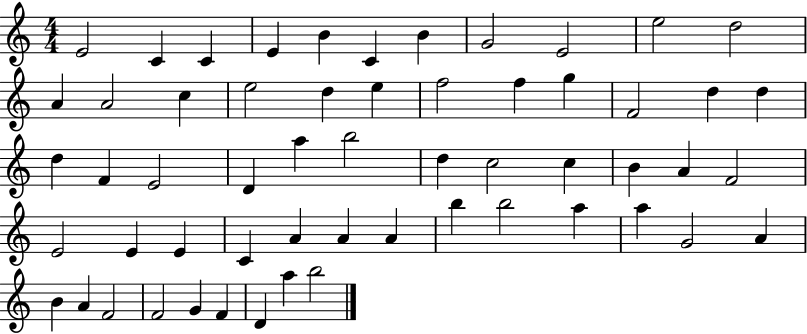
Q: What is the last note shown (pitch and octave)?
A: B5